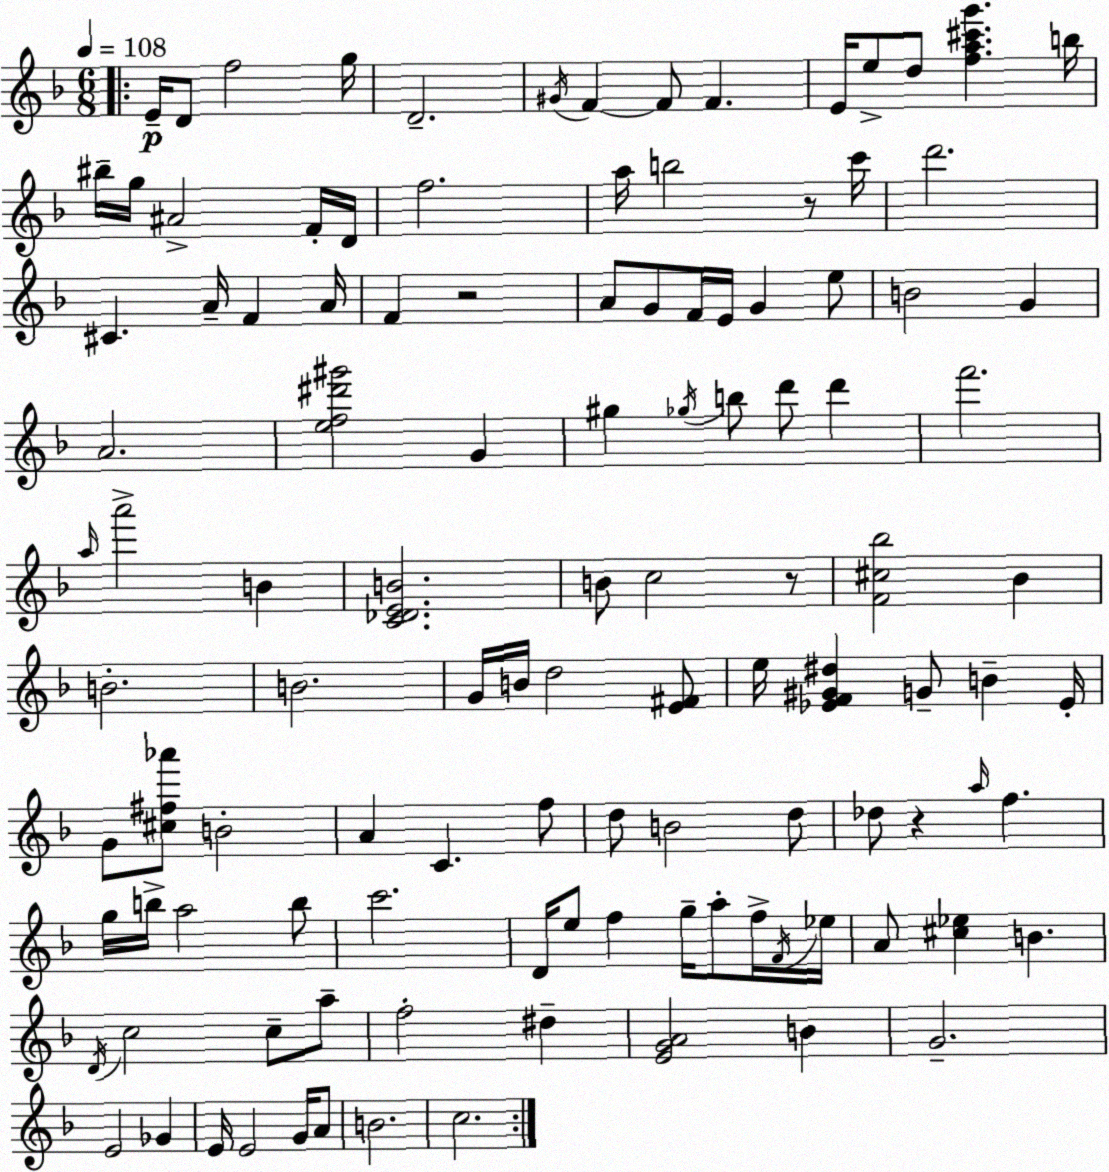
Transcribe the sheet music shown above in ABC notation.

X:1
T:
M:6/8
L:1/8
Q:1/4=108
K:F
|: !p!!tenuto!E/2 D f4 g/2 | !tenuto!D6 | {/^G/2} F2- F F3 | E/2 !accent!e d [fa^c'g']3 =b/2 |
!tenuto!^b/2 g/2 !accent!^A4 .F/2 D/2 | f6 | a/2 =b4 z c'/2 | d'6 |
^C3 !tenuto!A/2 F2 A/2 | F2 z4 | A G F/2 E/2 G2 e | =B4 G2 |
A6 | [ef^d'^g']4 =G2 | ^g2 {/_g/2} =b d' d'2 | f'6 |
{a/2} !accent!a'4 =B2 | [C_DE=B]6 | =B c4 z | [F^cb]4 B2 |
.=B6 | =B6 | G/2 =B/2 d4 [E^F] | e/2 [_EF^G^d]2 !tenuto!=G !tenuto!=B2 ._E/2 |
G [^c^f_a'] .=B4 | A2 C3 f | d =B4 d | _d z2 {a/2} f3 |
g/2 !accent!=b/2 a4 =b | c'6 | D/2 e f2 !tenuto!g/2 .a !accent!f/2 {/F/2} _e/2 | A [^c_e]2 =B3 |
{/D/2} c4 !tenuto!c !tenuto!a | .f4 !tenuto!^d2 | [EGA]4 =B2 | !tenuto!G6 |
E4 _G2 | E/2 E4 G/2 A | =B6 | c6 :|